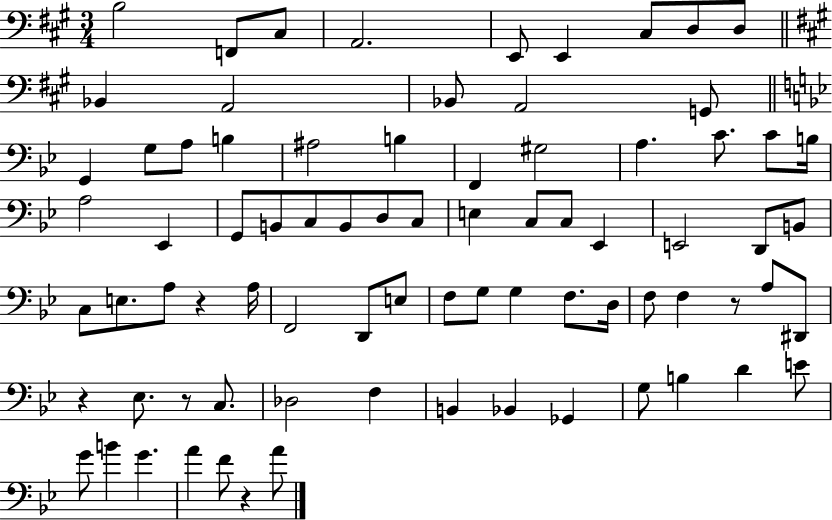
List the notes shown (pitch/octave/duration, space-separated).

B3/h F2/e C#3/e A2/h. E2/e E2/q C#3/e D3/e D3/e Bb2/q A2/h Bb2/e A2/h G2/e G2/q G3/e A3/e B3/q A#3/h B3/q F2/q G#3/h A3/q. C4/e. C4/e B3/s A3/h Eb2/q G2/e B2/e C3/e B2/e D3/e C3/e E3/q C3/e C3/e Eb2/q E2/h D2/e B2/e C3/e E3/e. A3/e R/q A3/s F2/h D2/e E3/e F3/e G3/e G3/q F3/e. D3/s F3/e F3/q R/e A3/e D#2/e R/q Eb3/e. R/e C3/e. Db3/h F3/q B2/q Bb2/q Gb2/q G3/e B3/q D4/q E4/e G4/e B4/q G4/q. A4/q F4/e R/q A4/e